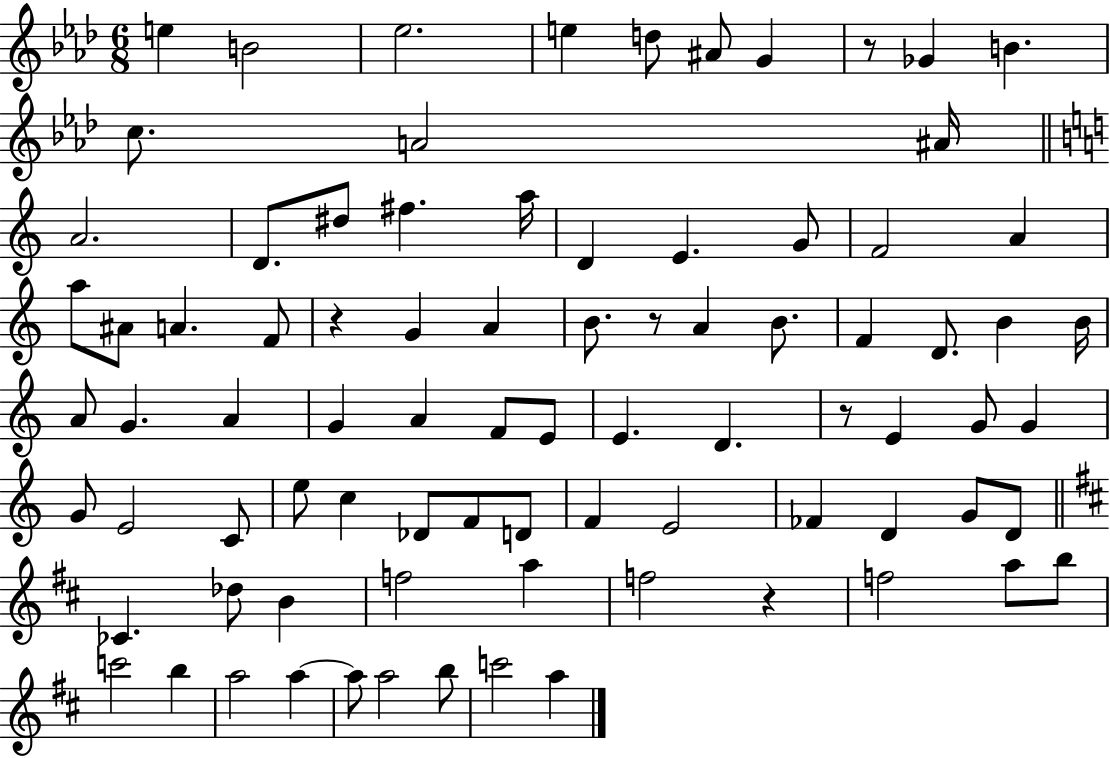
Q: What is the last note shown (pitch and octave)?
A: A5